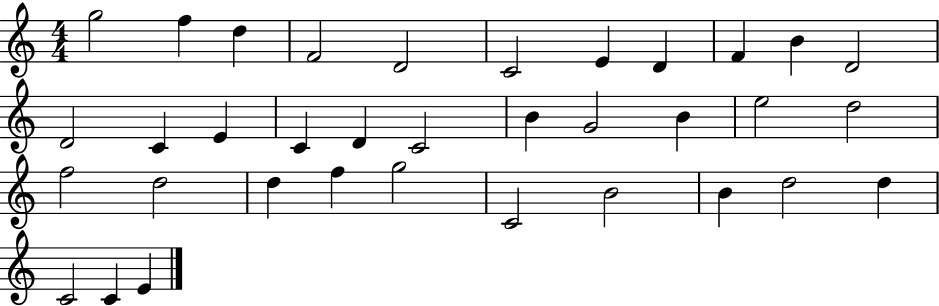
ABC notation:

X:1
T:
M:4/4
L:1/8
K:C
g4 f2 d2 | F4 D4 | C4 E2 D2 | F2 B2 D4 |
D4 C2 E2 | C2 D2 C4 | B2 G4 B2 | e4 d4 |
f4 d4 | d2 f2 g4 | C4 B4 | B2 d4 d2 |
C4 C2 E2 |]